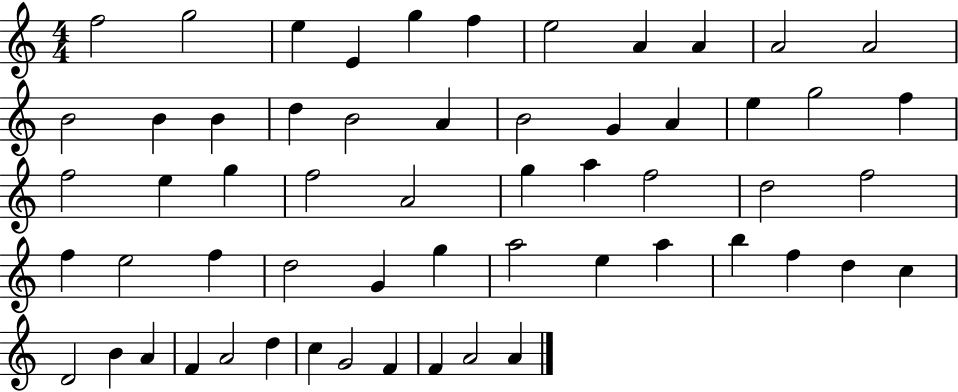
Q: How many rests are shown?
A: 0